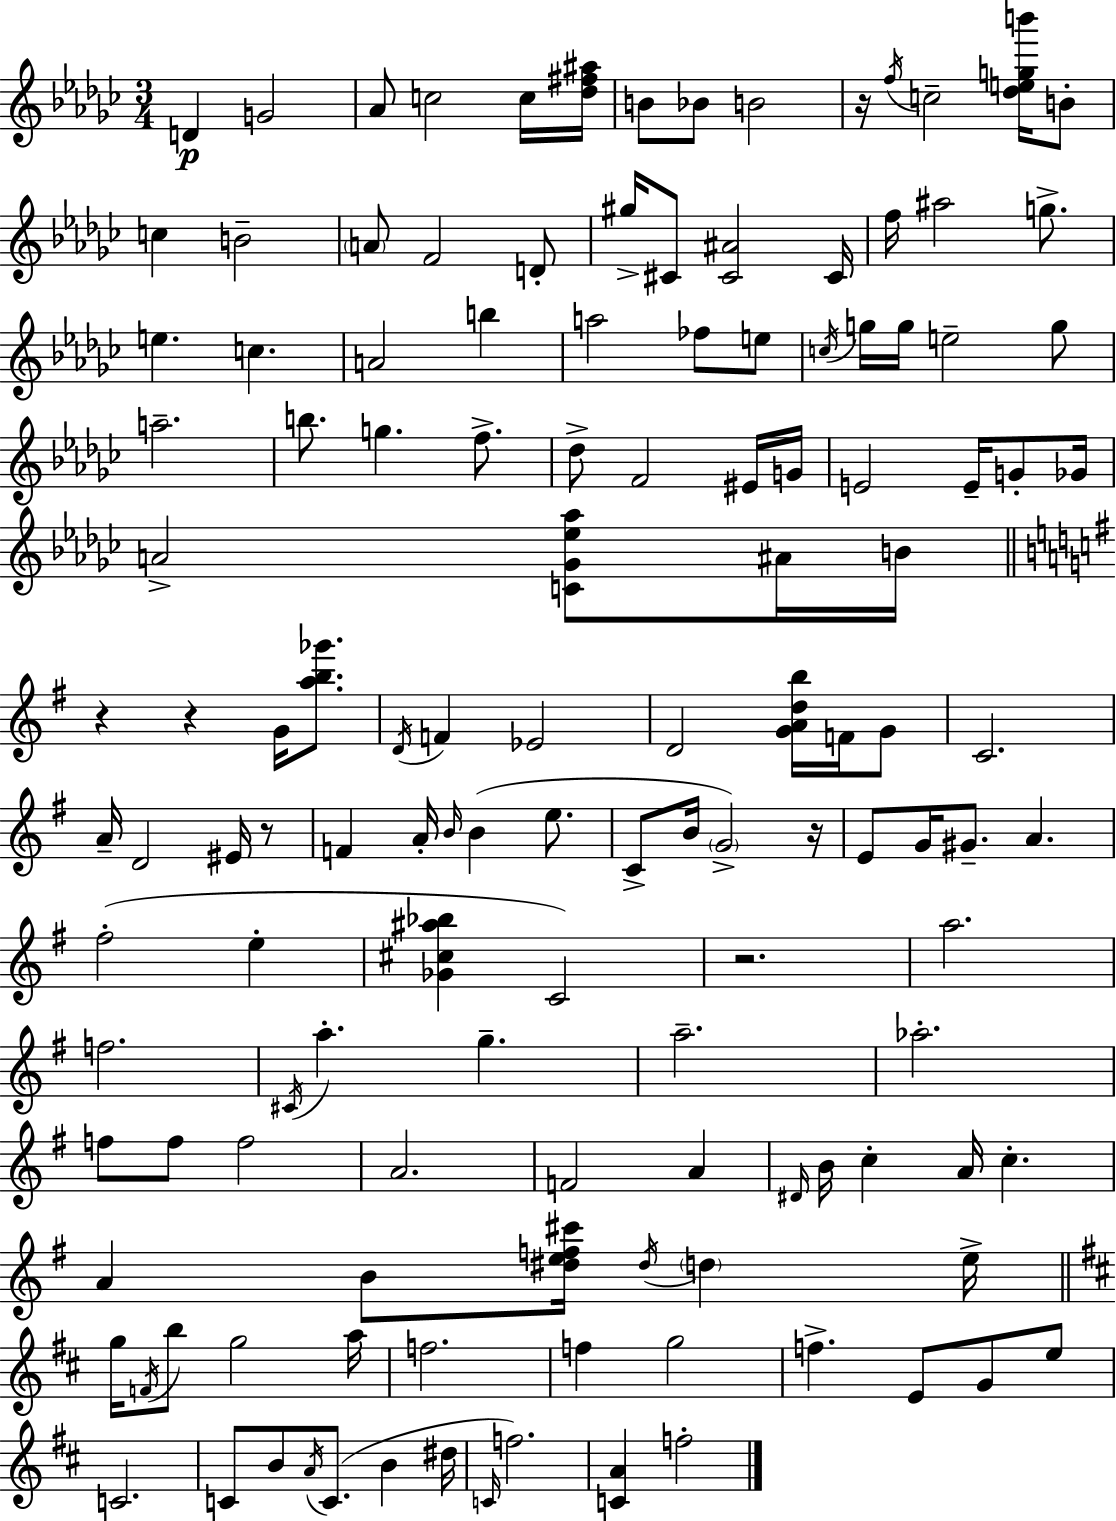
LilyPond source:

{
  \clef treble
  \numericTimeSignature
  \time 3/4
  \key ees \minor
  d'4\p g'2 | aes'8 c''2 c''16 <des'' fis'' ais''>16 | b'8 bes'8 b'2 | r16 \acciaccatura { f''16 } c''2-- <des'' e'' g'' b'''>16 b'8-. | \break c''4 b'2-- | \parenthesize a'8 f'2 d'8-. | gis''16-> cis'8 <cis' ais'>2 cis'16 | f''16 ais''2 g''8.-> | \break e''4. c''4. | a'2 b''4 | a''2 fes''8 e''8 | \acciaccatura { c''16 } g''16 g''16 e''2-- g''8 | \break a''2.-- | b''8. g''4. f''8.-> | des''8-> f'2 eis'16 g'16 | e'2 e'16-- g'8-. ges'16 | \break a'2-> <c' ges' ees'' aes''>8 ais'16 b'16 | \bar "||" \break \key g \major r4 r4 g'16 <a'' b'' ges'''>8. | \acciaccatura { d'16 } f'4 ees'2 | d'2 <g' a' d'' b''>16 f'16 g'8 | c'2. | \break a'16-- d'2 eis'16 r8 | f'4 a'16-. \grace { b'16 }( b'4 e''8. | c'8-> b'16 \parenthesize g'2->) r16 | e'8 g'16 gis'8.-- a'4. | \break fis''2-.( e''4-. | <ges' cis'' ais'' bes''>4 c'2) | r2. | a''2. | \break f''2. | \acciaccatura { cis'16 } a''4.-. g''4.-- | a''2.-- | aes''2.-. | \break f''8 f''8 f''2 | a'2. | f'2 a'4 | \grace { dis'16 } b'16 c''4-. a'16 c''4.-. | \break a'4 b'8 <dis'' e'' f'' cis'''>16 \acciaccatura { dis''16 } \parenthesize d''4 e''16-> | \bar "||" \break \key d \major g''16 \acciaccatura { f'16 } b''8 g''2 a''16 | f''2. | f''4 g''2 | f''4.-> e'8 g'8 e''8 | \break c'2. | c'8 b'8 \acciaccatura { a'16 }( c'8. b'4 dis''16 | \grace { c'16 } f''2.) | <c' a'>4 f''2-. | \break \bar "|."
}